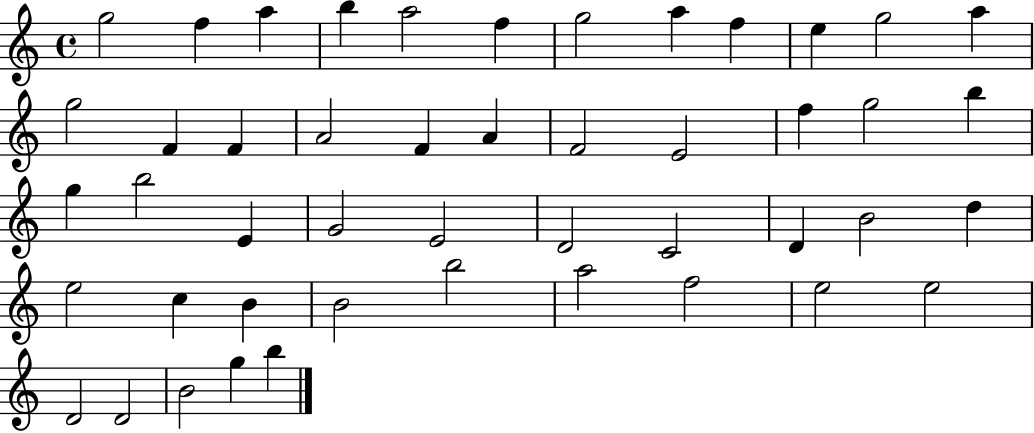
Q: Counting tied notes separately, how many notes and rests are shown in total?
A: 47